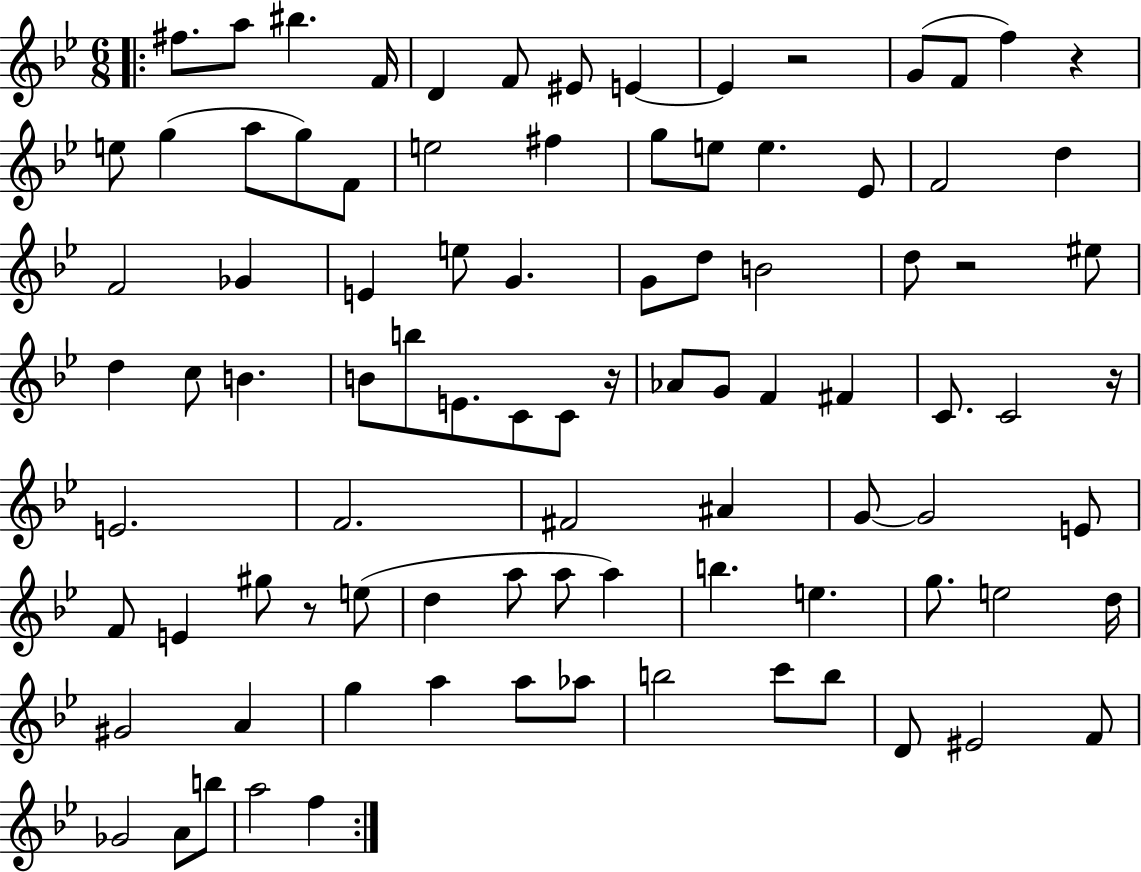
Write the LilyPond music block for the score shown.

{
  \clef treble
  \numericTimeSignature
  \time 6/8
  \key bes \major
  \repeat volta 2 { \bar ".|:" fis''8. a''8 bis''4. f'16 | d'4 f'8 eis'8 e'4~ | e'4 r2 | g'8( f'8 f''4) r4 | \break e''8 g''4( a''8 g''8) f'8 | e''2 fis''4 | g''8 e''8 e''4. ees'8 | f'2 d''4 | \break f'2 ges'4 | e'4 e''8 g'4. | g'8 d''8 b'2 | d''8 r2 eis''8 | \break d''4 c''8 b'4. | b'8 b''8 e'8. c'8 c'8 r16 | aes'8 g'8 f'4 fis'4 | c'8. c'2 r16 | \break e'2. | f'2. | fis'2 ais'4 | g'8~ g'2 e'8 | \break f'8 e'4 gis''8 r8 e''8( | d''4 a''8 a''8 a''4) | b''4. e''4. | g''8. e''2 d''16 | \break gis'2 a'4 | g''4 a''4 a''8 aes''8 | b''2 c'''8 b''8 | d'8 eis'2 f'8 | \break ges'2 a'8 b''8 | a''2 f''4 | }
}